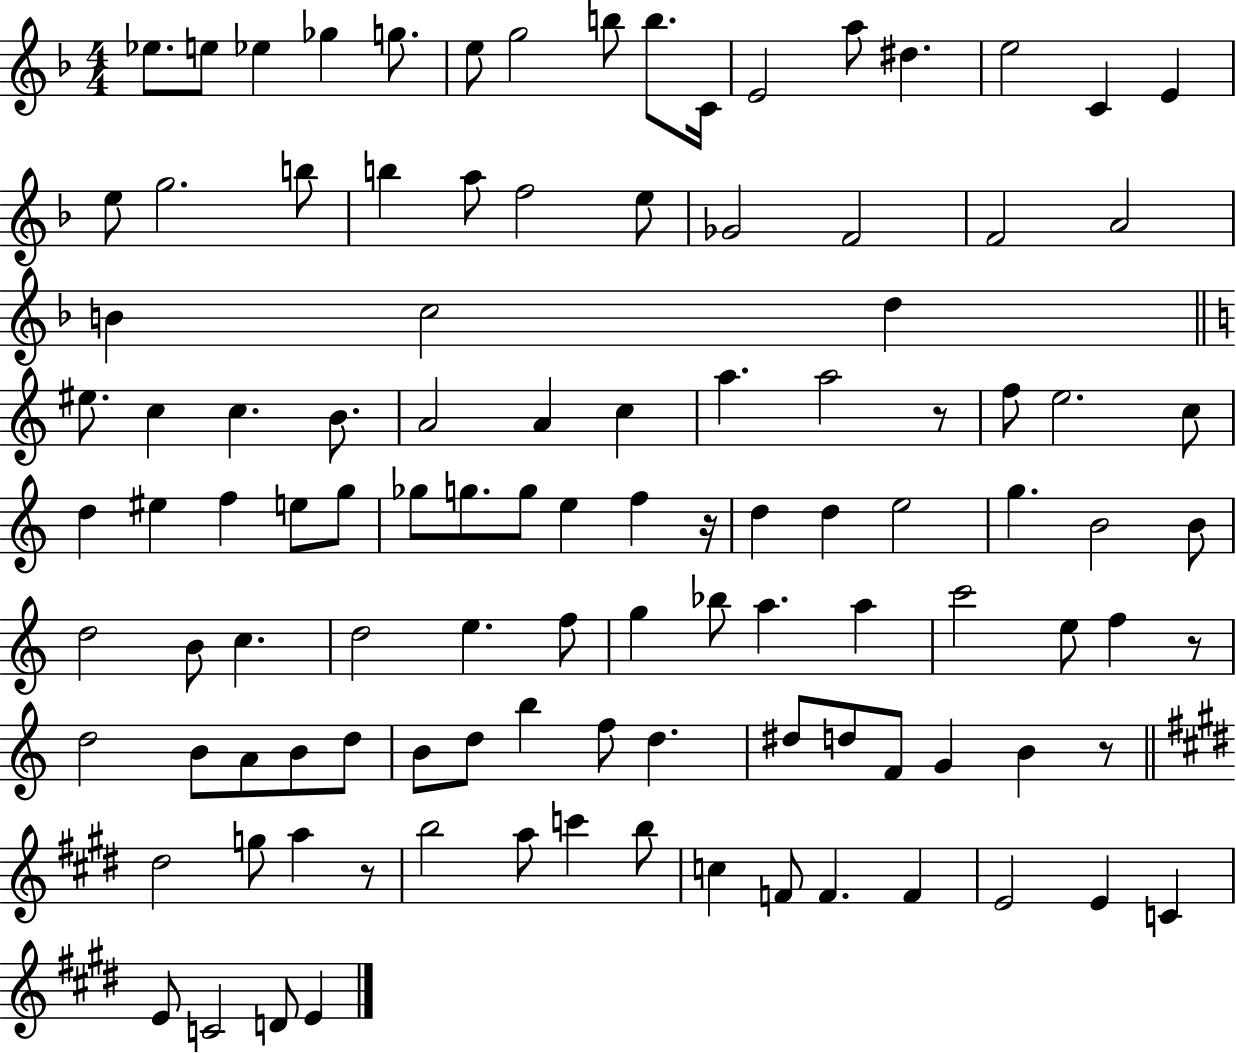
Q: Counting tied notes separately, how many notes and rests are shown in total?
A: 109